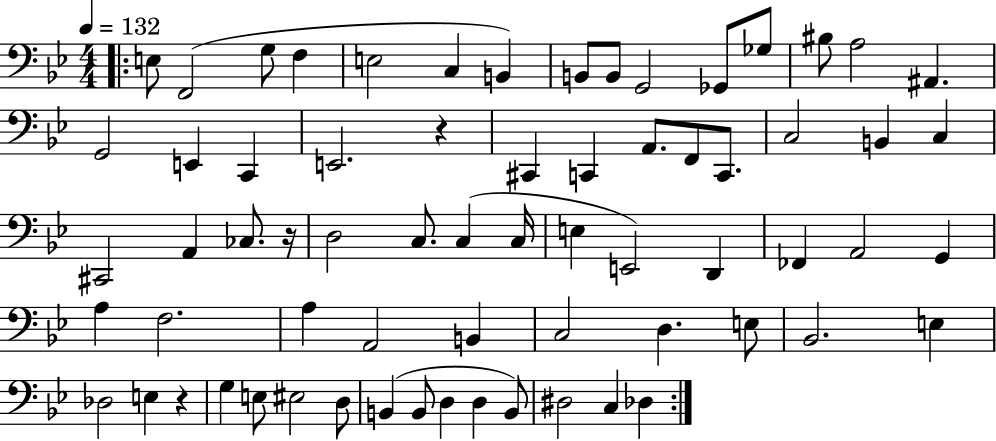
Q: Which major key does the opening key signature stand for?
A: Bb major